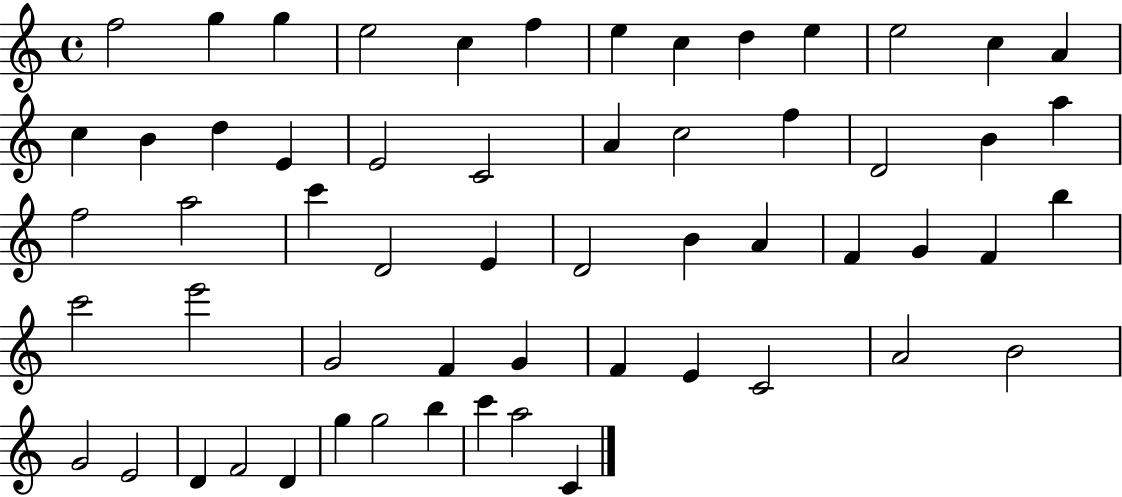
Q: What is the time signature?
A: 4/4